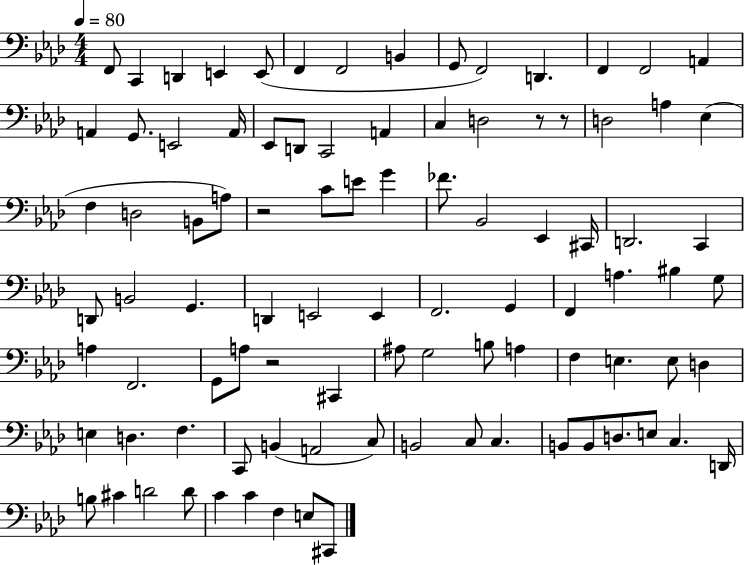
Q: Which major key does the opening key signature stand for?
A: Ab major